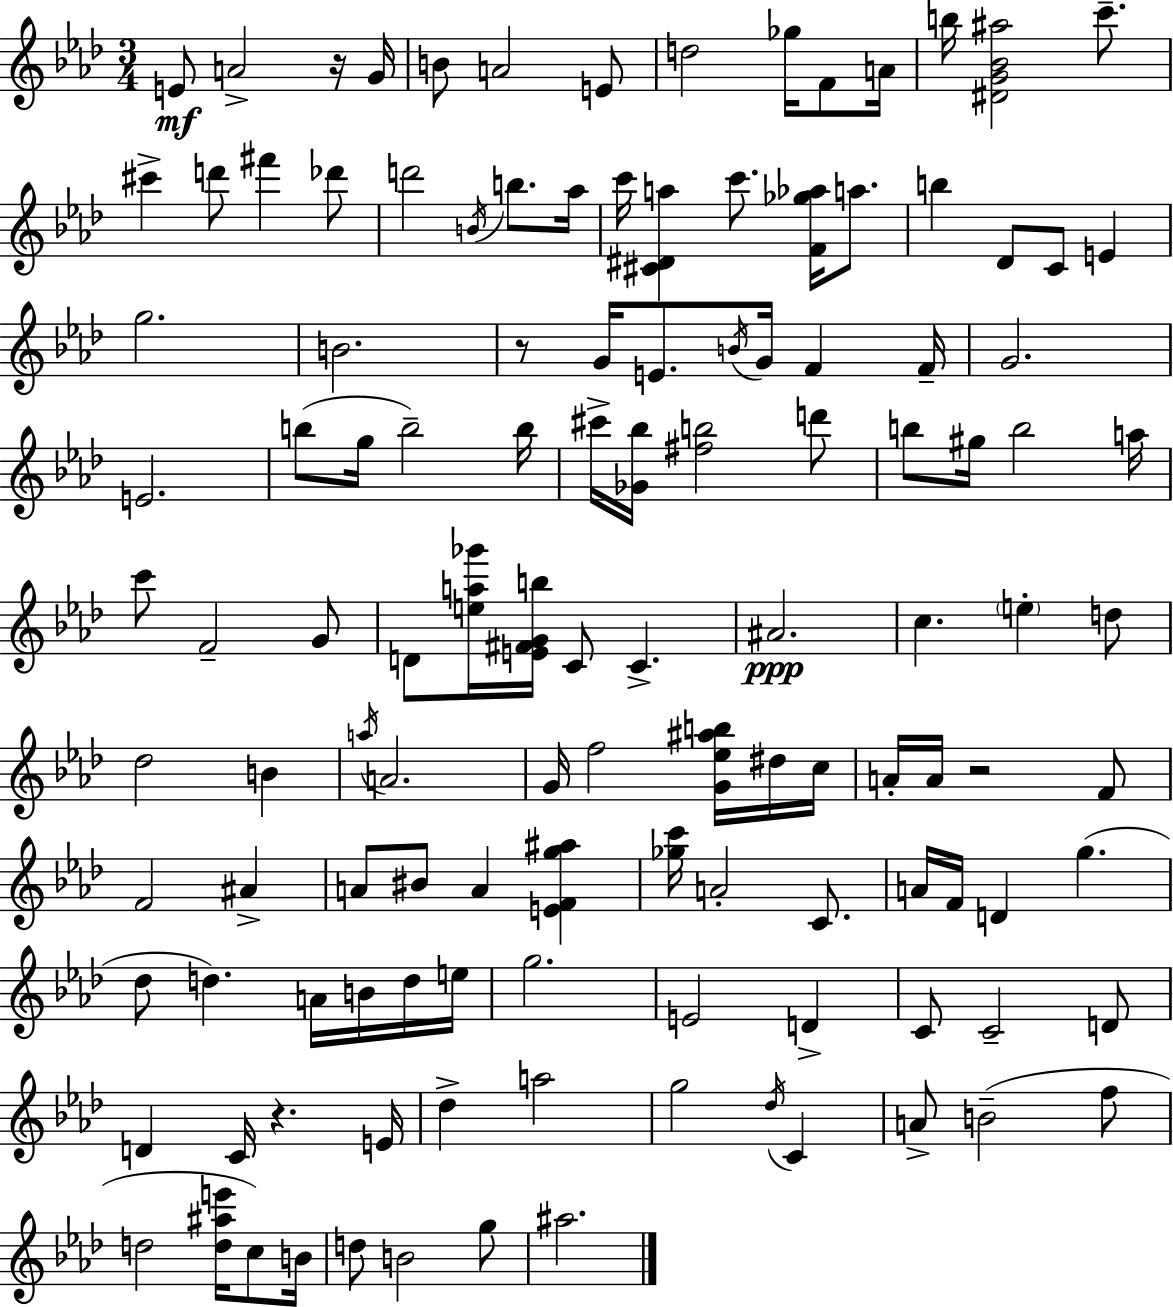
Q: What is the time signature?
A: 3/4